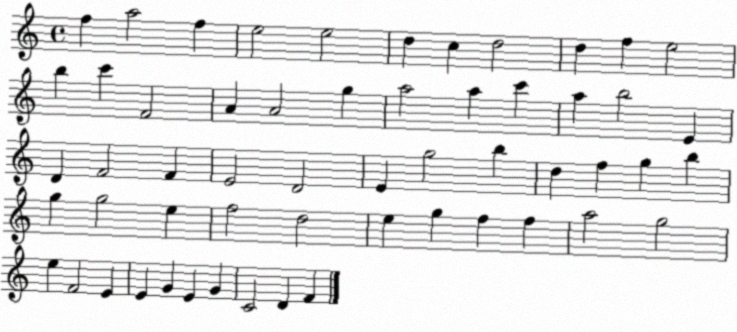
X:1
T:
M:C
L:1/8
K:C
f2 a4 f2 | e4 e4 | d2 c2 d4 | d2 f2 e4 |
b2 c'2 F4 | A2 A4 g2 | a4 a2 c'2 | a2 b4 E2 |
D2 F4 F2 | E4 D4 | E2 g4 b2 | d2 f2 g2 b2 |
g2 g4 e2 | f4 d4 | e2 g2 f2 f2 | a4 g4 |
e2 F4 E2 | E2 G2 E2 G2 | C4 D2 F2 |]